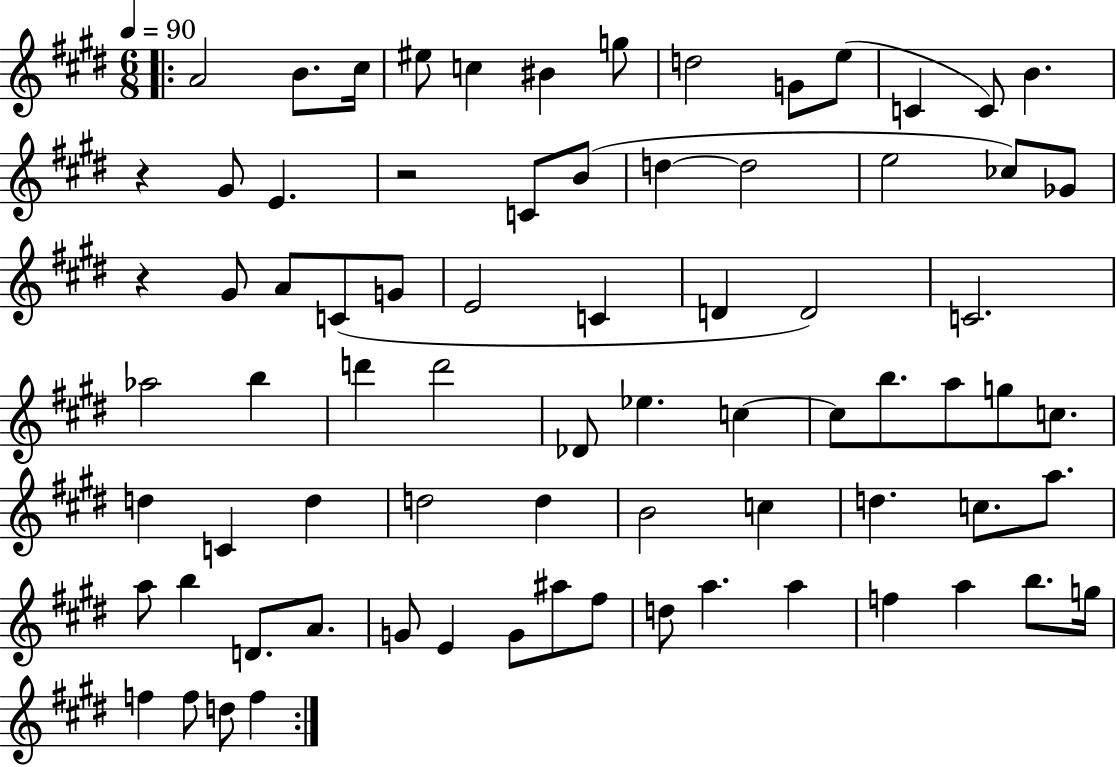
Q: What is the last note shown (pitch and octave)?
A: F5